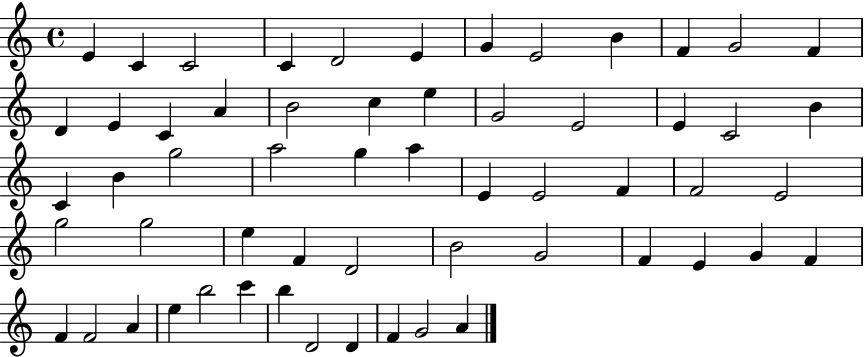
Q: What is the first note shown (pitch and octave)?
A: E4